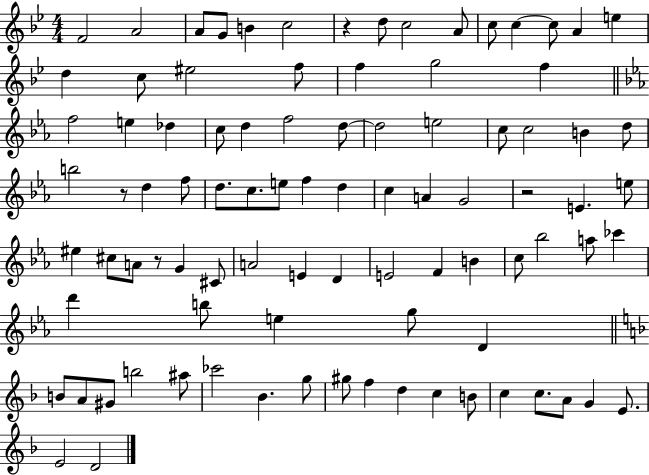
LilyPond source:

{
  \clef treble
  \numericTimeSignature
  \time 4/4
  \key bes \major
  f'2 a'2 | a'8 g'8 b'4 c''2 | r4 d''8 c''2 a'8 | c''8 c''4~ c''8 a'4 e''4 | \break d''4 c''8 eis''2 f''8 | f''4 g''2 f''4 | \bar "||" \break \key ees \major f''2 e''4 des''4 | c''8 d''4 f''2 d''8~ | d''2 e''2 | c''8 c''2 b'4 d''8 | \break b''2 r8 d''4 f''8 | d''8. c''8. e''8 f''4 d''4 | c''4 a'4 g'2 | r2 e'4. e''8 | \break eis''4 cis''8 a'8 r8 g'4 cis'8 | a'2 e'4 d'4 | e'2 f'4 b'4 | c''8 bes''2 a''8 ces'''4 | \break d'''4 b''8 e''4 g''8 d'4 | \bar "||" \break \key f \major b'8 a'8 gis'8 b''2 ais''8 | ces'''2 bes'4. g''8 | gis''8 f''4 d''4 c''4 b'8 | c''4 c''8. a'8 g'4 e'8. | \break e'2 d'2 | \bar "|."
}